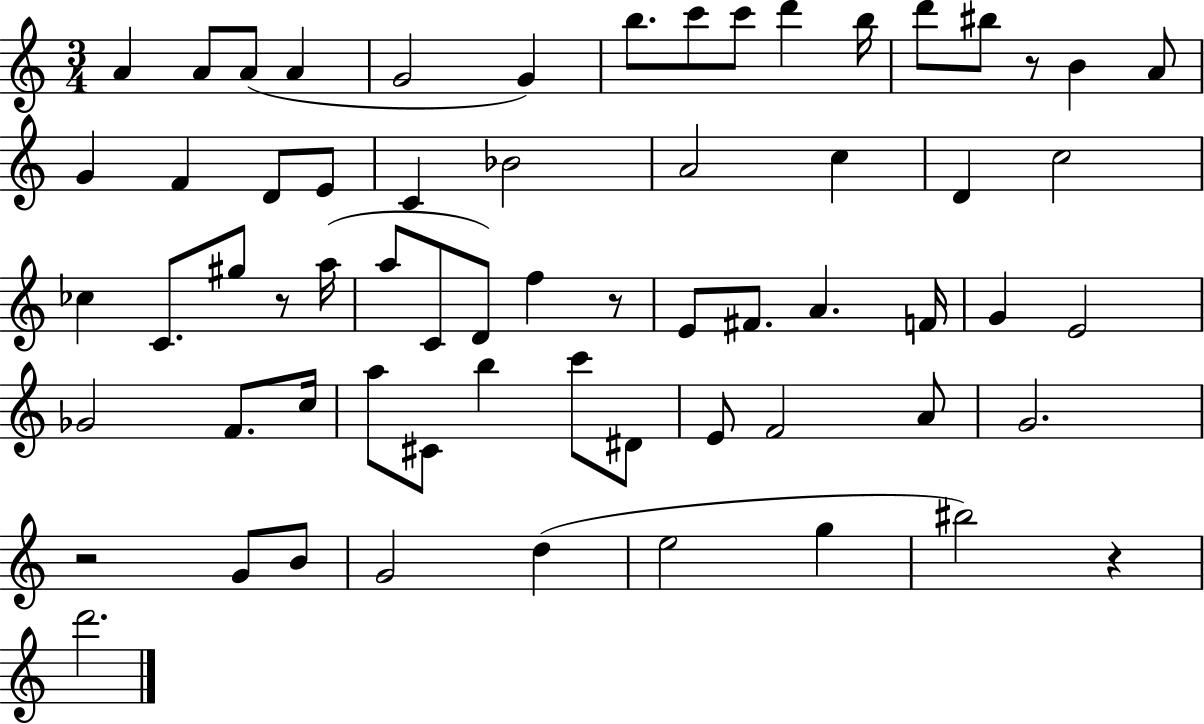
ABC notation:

X:1
T:
M:3/4
L:1/8
K:C
A2 A (A A2 | G4 G2) | b3/2 c' c' d'2 b/2 | d' ^b z =B2 A |
G2 F2 D E | C2 _B4 | A4 c2 | D2 c4 |
_c2 =C3/2 ^g z (a/2 | a C D) f2 z | E ^F3/2 A3 =F/2 | G2 E4 |
_G4 F3/2 c/2 | a ^C b2 =c' ^D | E F4 A | G6 |
z4 G B | G4 (d2 | e4 g2 | ^b4) z2 |
d'6 |]